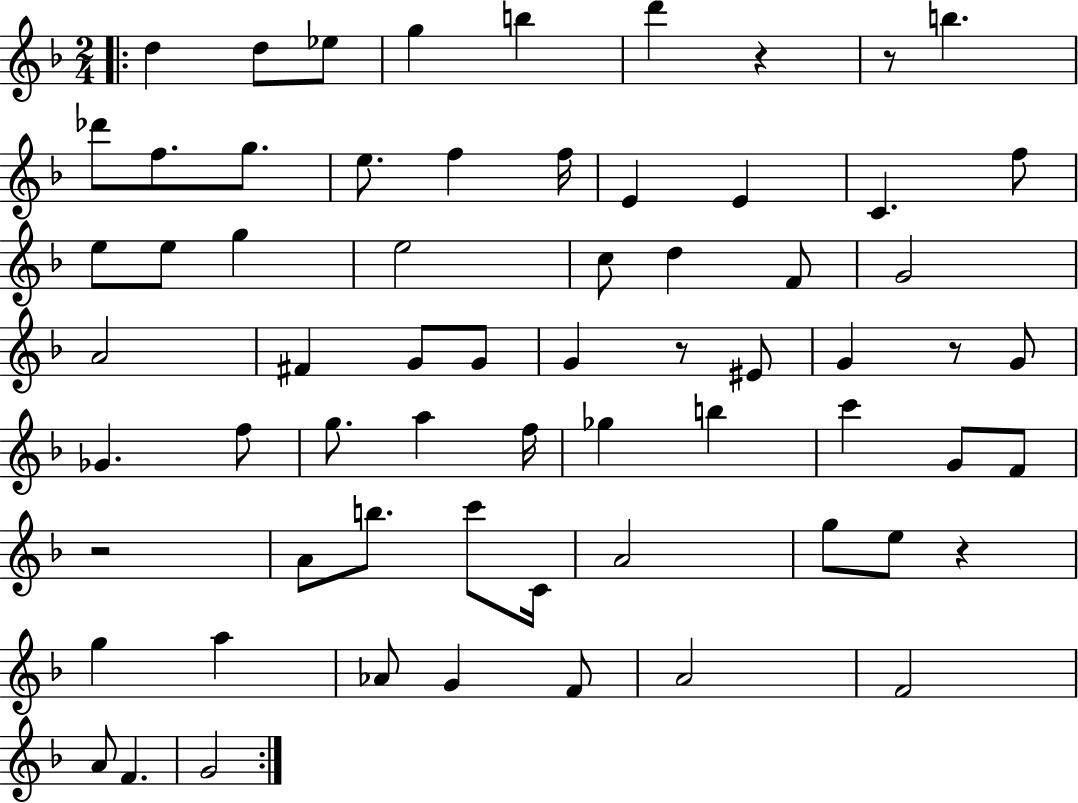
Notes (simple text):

D5/q D5/e Eb5/e G5/q B5/q D6/q R/q R/e B5/q. Db6/e F5/e. G5/e. E5/e. F5/q F5/s E4/q E4/q C4/q. F5/e E5/e E5/e G5/q E5/h C5/e D5/q F4/e G4/h A4/h F#4/q G4/e G4/e G4/q R/e E#4/e G4/q R/e G4/e Gb4/q. F5/e G5/e. A5/q F5/s Gb5/q B5/q C6/q G4/e F4/e R/h A4/e B5/e. C6/e C4/s A4/h G5/e E5/e R/q G5/q A5/q Ab4/e G4/q F4/e A4/h F4/h A4/e F4/q. G4/h